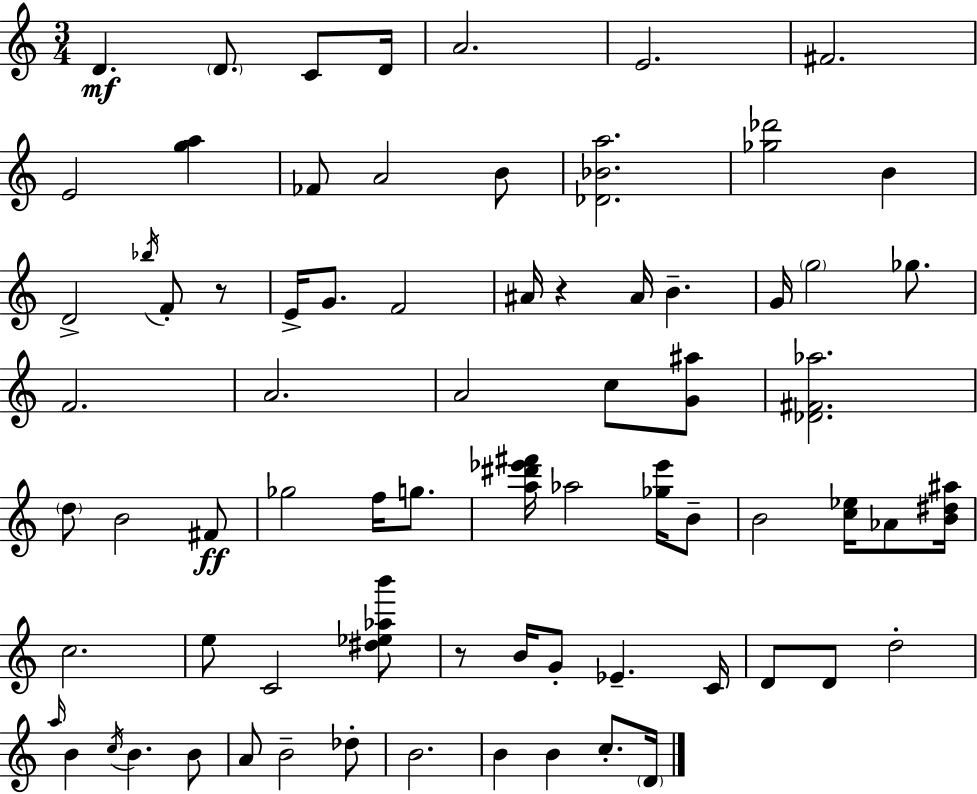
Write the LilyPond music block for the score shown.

{
  \clef treble
  \numericTimeSignature
  \time 3/4
  \key a \minor
  d'4.\mf \parenthesize d'8. c'8 d'16 | a'2. | e'2. | fis'2. | \break e'2 <g'' a''>4 | fes'8 a'2 b'8 | <des' bes' a''>2. | <ges'' des'''>2 b'4 | \break d'2-> \acciaccatura { bes''16 } f'8-. r8 | e'16-> g'8. f'2 | ais'16 r4 ais'16 b'4.-- | g'16 \parenthesize g''2 ges''8. | \break f'2. | a'2. | a'2 c''8 <g' ais''>8 | <des' fis' aes''>2. | \break \parenthesize d''8 b'2 fis'8\ff | ges''2 f''16 g''8. | <a'' dis''' ees''' fis'''>16 aes''2 <ges'' ees'''>16 b'8-- | b'2 <c'' ees''>16 aes'8 <b' dis'' ais''>16 | \break c''2. | e''8 c'2 <dis'' ees'' aes'' b'''>8 | r8 b'16 g'8-. ees'4.-- c'16 | d'8 d'8 d''2-. | \break \grace { a''16 } b'4 \acciaccatura { c''16 } b'4. b'8 | a'8 b'2-- des''8-. | b'2. | b'4 b'4 c''8.-. \parenthesize d'16 | \break \bar "|."
}